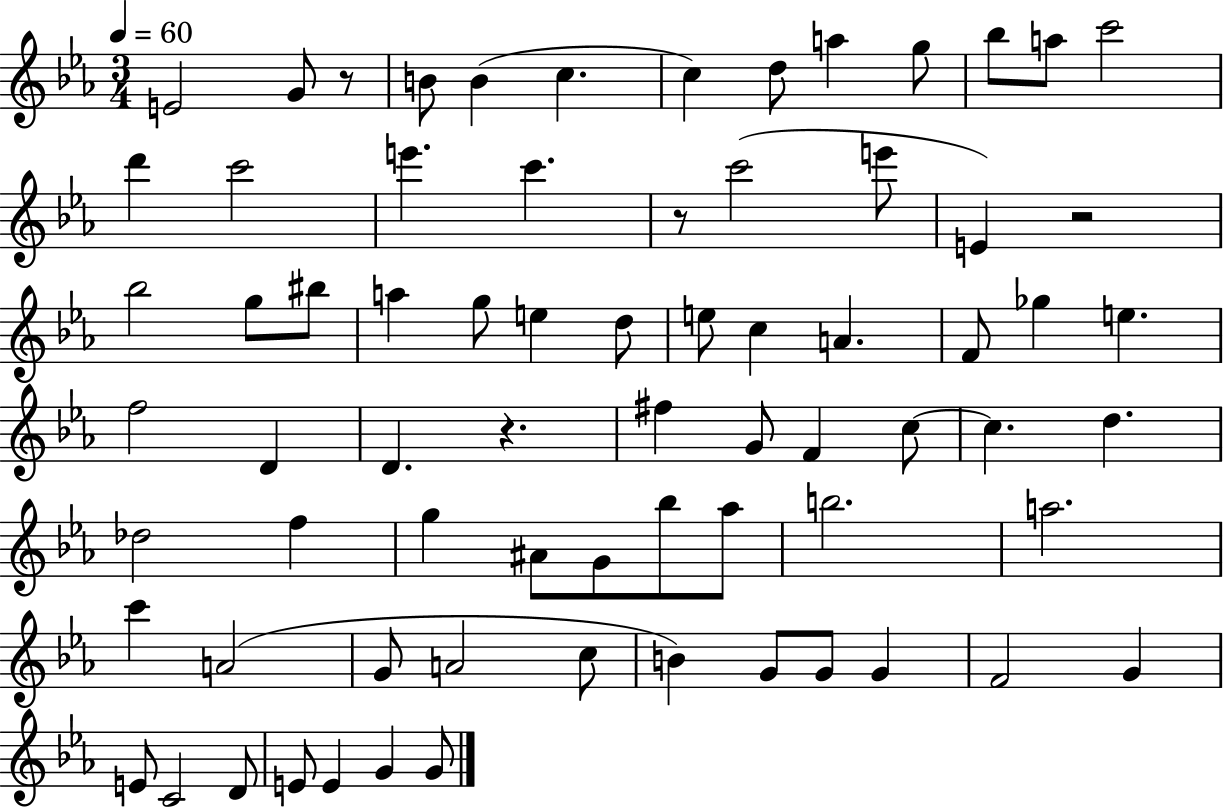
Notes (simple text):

E4/h G4/e R/e B4/e B4/q C5/q. C5/q D5/e A5/q G5/e Bb5/e A5/e C6/h D6/q C6/h E6/q. C6/q. R/e C6/h E6/e E4/q R/h Bb5/h G5/e B#5/e A5/q G5/e E5/q D5/e E5/e C5/q A4/q. F4/e Gb5/q E5/q. F5/h D4/q D4/q. R/q. F#5/q G4/e F4/q C5/e C5/q. D5/q. Db5/h F5/q G5/q A#4/e G4/e Bb5/e Ab5/e B5/h. A5/h. C6/q A4/h G4/e A4/h C5/e B4/q G4/e G4/e G4/q F4/h G4/q E4/e C4/h D4/e E4/e E4/q G4/q G4/e